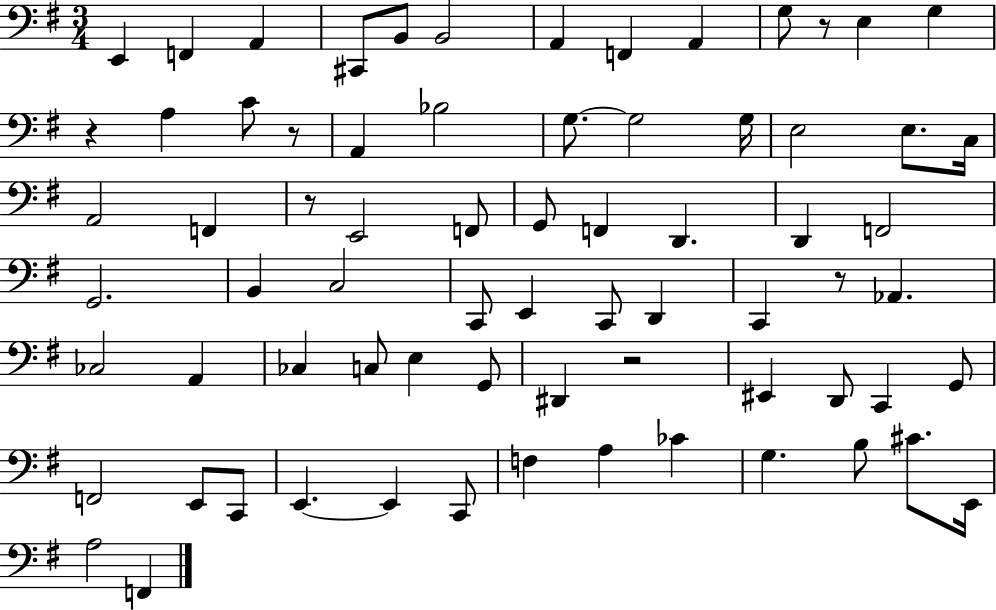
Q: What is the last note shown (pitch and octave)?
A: F2